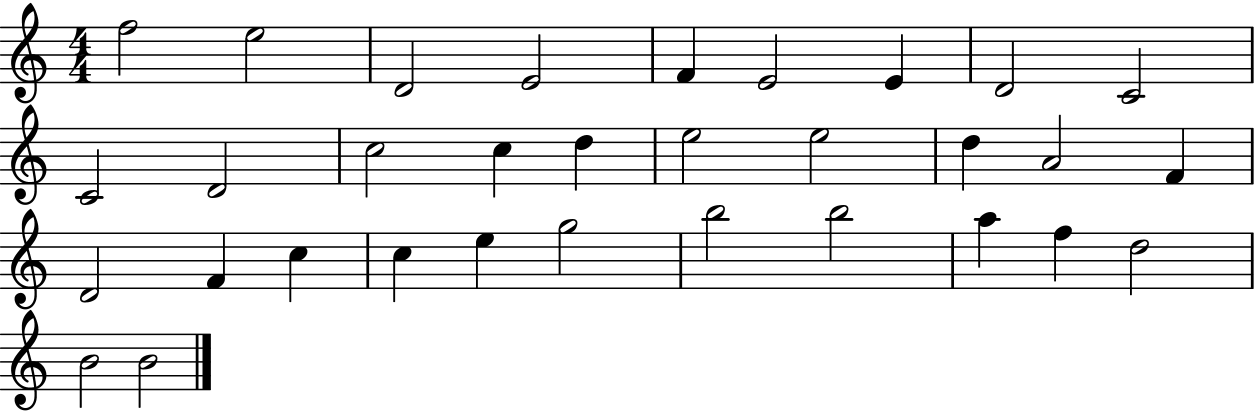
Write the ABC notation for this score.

X:1
T:
M:4/4
L:1/8
K:C
f4 e4 | D4 E4 | F2 E4 E2 | D4 C4 |
C4 D4 | c4 c2 d2 | e4 e4 | d2 A4 F2 |
D4 F2 c2 | c2 e2 g4 | b4 b4 | a2 f2 d4 |
B4 B4 |]